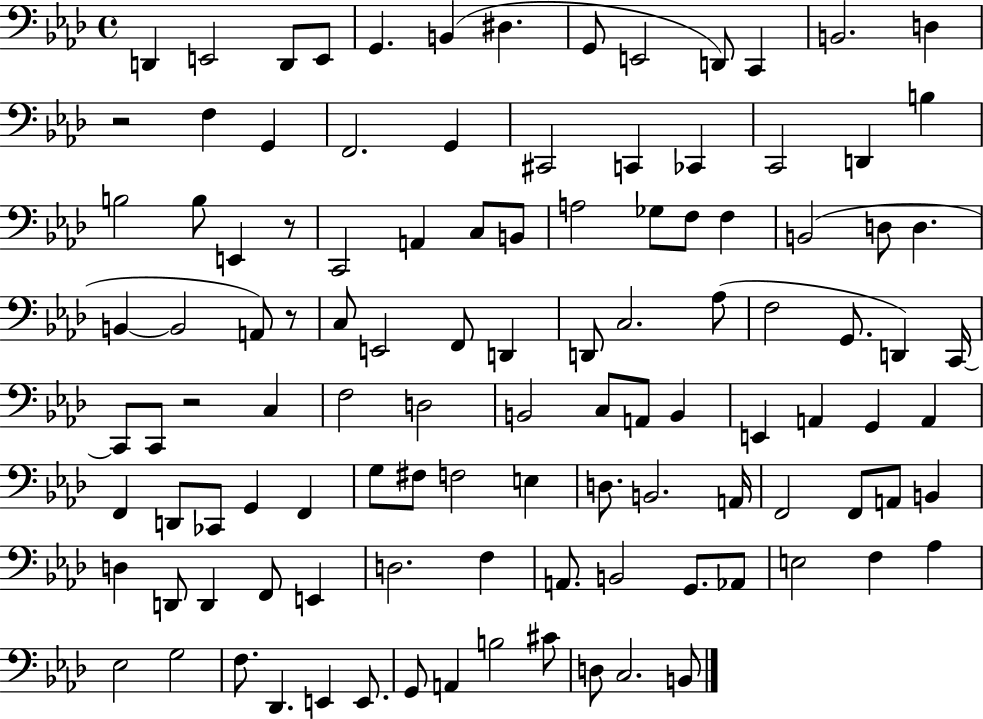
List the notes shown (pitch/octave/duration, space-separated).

D2/q E2/h D2/e E2/e G2/q. B2/q D#3/q. G2/e E2/h D2/e C2/q B2/h. D3/q R/h F3/q G2/q F2/h. G2/q C#2/h C2/q Cb2/q C2/h D2/q B3/q B3/h B3/e E2/q R/e C2/h A2/q C3/e B2/e A3/h Gb3/e F3/e F3/q B2/h D3/e D3/q. B2/q B2/h A2/e R/e C3/e E2/h F2/e D2/q D2/e C3/h. Ab3/e F3/h G2/e. D2/q C2/s C2/e C2/e R/h C3/q F3/h D3/h B2/h C3/e A2/e B2/q E2/q A2/q G2/q A2/q F2/q D2/e Cb2/e G2/q F2/q G3/e F#3/e F3/h E3/q D3/e. B2/h. A2/s F2/h F2/e A2/e B2/q D3/q D2/e D2/q F2/e E2/q D3/h. F3/q A2/e. B2/h G2/e. Ab2/e E3/h F3/q Ab3/q Eb3/h G3/h F3/e. Db2/q. E2/q E2/e. G2/e A2/q B3/h C#4/e D3/e C3/h. B2/e